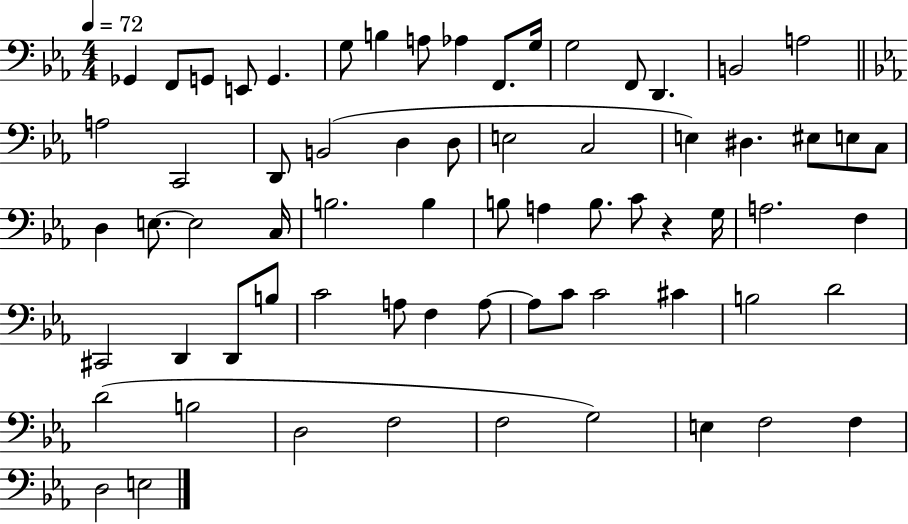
X:1
T:
M:4/4
L:1/8
Q:1/4=72
K:Eb clef=bass
_G,,2 F,, =G,, =E,, =G,,3 | G, =B,2 =A, _A,2 F,,3/2 G,/2 | G,4 F,, D,,3 | =B,,4 =A,4 ||
K:Eb clef=bass
=A,4 C,,4 | D,, (=B,,4 D,2 D, | =E,4 C,4 | =E,2) ^D,3 ^E, =E, C, |
D,2 =E,3/2- =E,4 C,/2 | =B,6 =B,2 | =B, =A,2 =B,3/2 C z2 G,/2 | =A,6 F,2 |
^C,,4 D,,2 D,, =B, | C4 =A, F,2 =A,- | =A, C C4 ^C2 | =B,4 D4 |
(D4 =B,4 | D,4 F,4 | F,4 G,4) | =E,2 F,4 F,2 |
D,4 =E,4 |]